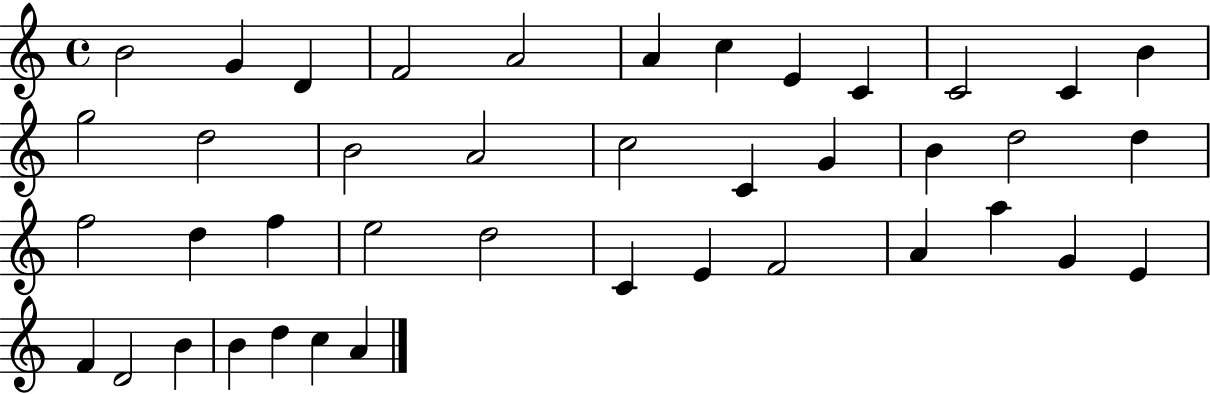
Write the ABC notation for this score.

X:1
T:
M:C
L:1/8
K:C
B4 G2 D2 | F4 A4 | A2 c2 E2 C2 | C4 C2 B2 |
g4 d4 | B4 A4 | c4 C2 G2 | B2 d4 d2 |
f4 d2 f2 | e4 d4 | C2 E2 F4 | A2 a2 G2 E2 |
F2 D4 B2 | B2 d2 c2 A2 |]